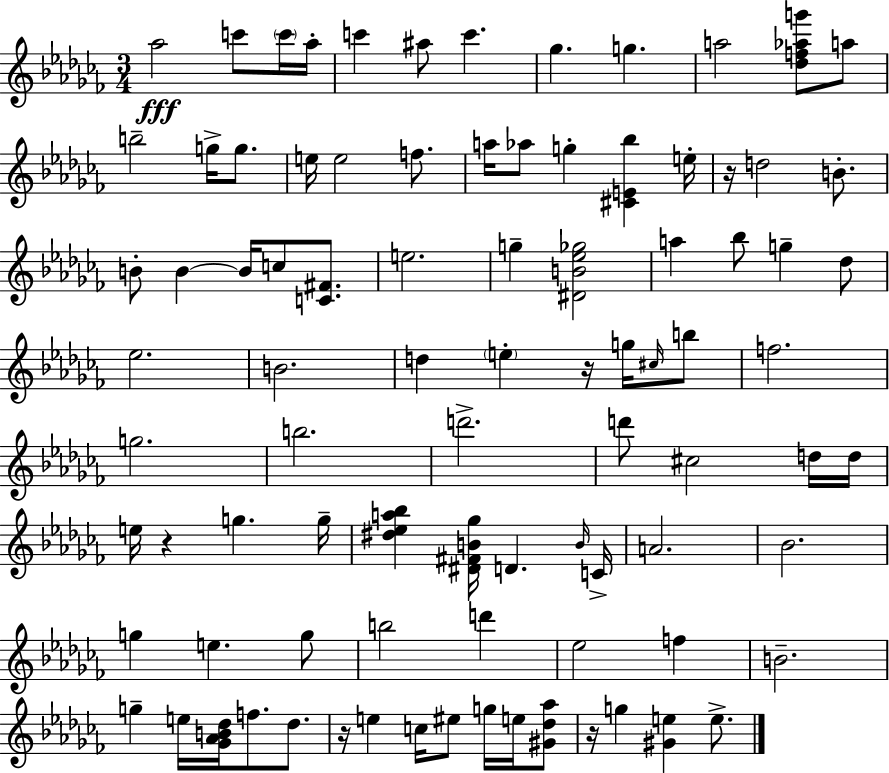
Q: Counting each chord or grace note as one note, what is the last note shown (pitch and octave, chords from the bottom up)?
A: E5